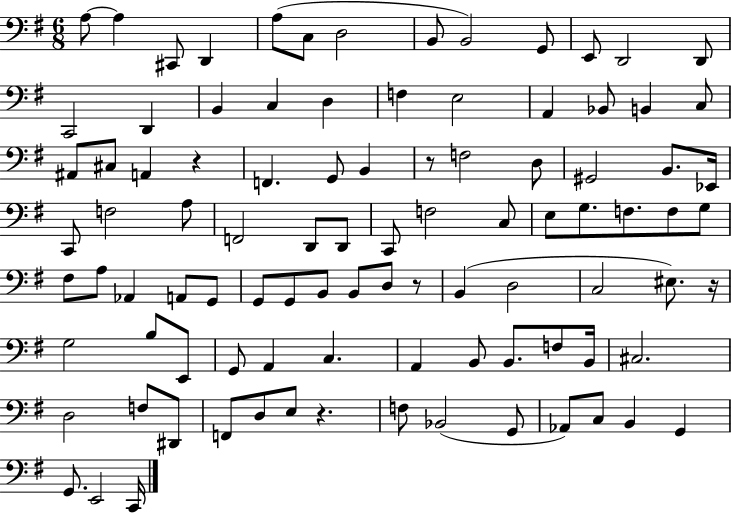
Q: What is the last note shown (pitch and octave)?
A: C2